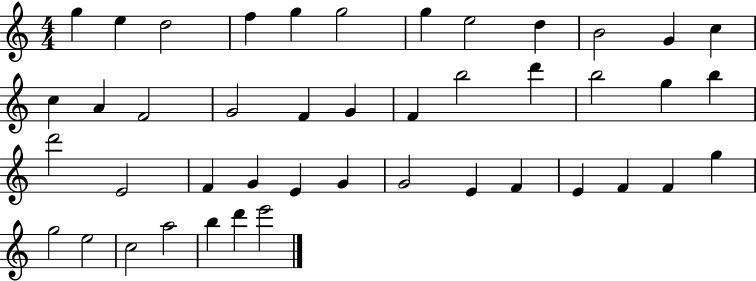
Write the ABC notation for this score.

X:1
T:
M:4/4
L:1/8
K:C
g2 e2 d4 | f2 g2 g4 | g2 e4 d2 | B4 G2 c2 |
c2 A2 F4 | G4 F2 G2 | F2 b4 d'2 | b4 g2 b2 |
d'4 E4 | F2 G2 E2 G2 | G4 E2 F2 | E2 F2 F2 g2 |
g4 e4 | c4 a4 | b2 d'2 e'4 |]